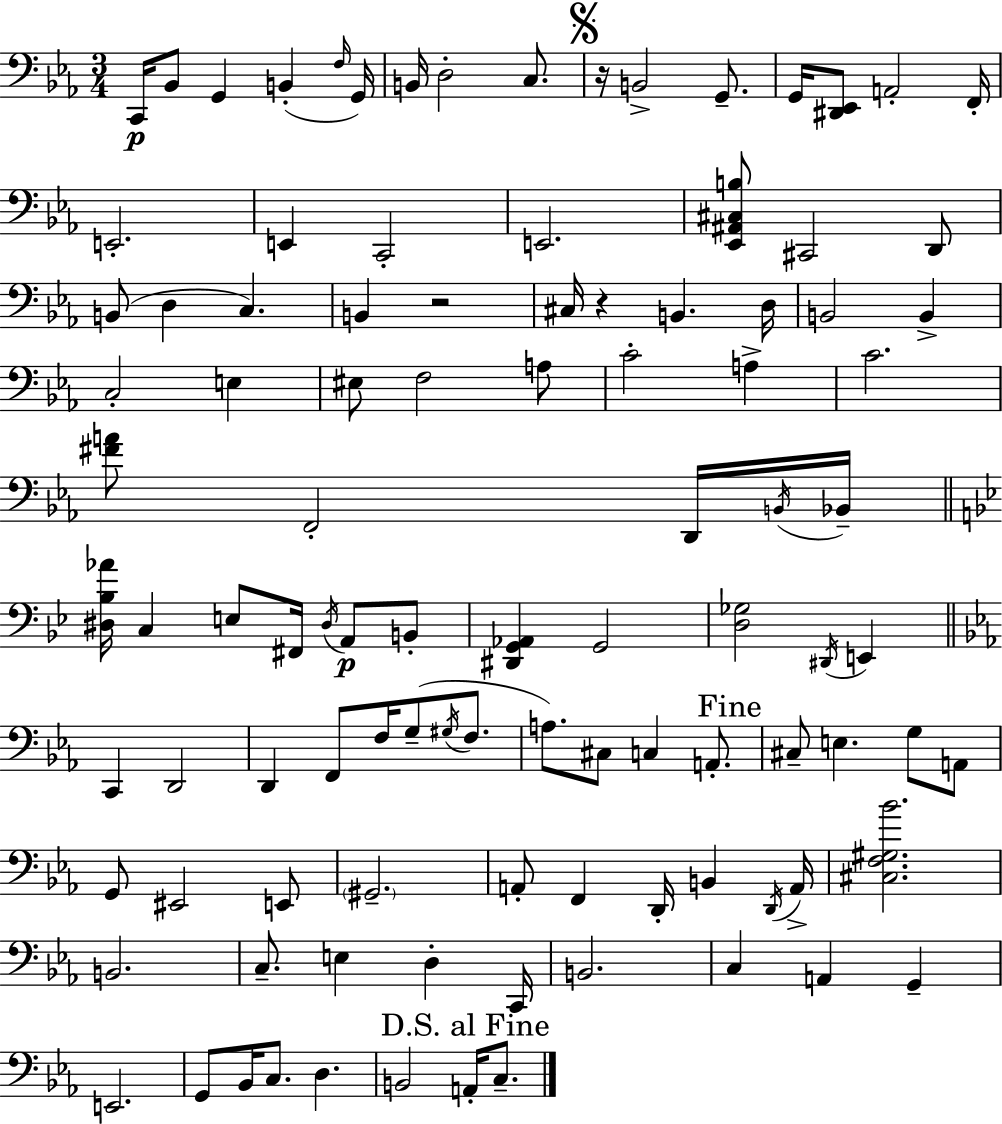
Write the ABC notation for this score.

X:1
T:
M:3/4
L:1/8
K:Eb clef=bass
!p!C,,/2 B,, G,,2 (.=B,,2 {F,/2} G,,/2) | =B,,/2 .D,4 C,3/2 !segno!| z/2 !accent!=B,,4 !tenuto!G,,3/2 | G,,/2 [^D,,E,,] .=A,,4 .F,,/2 |
.=E,,6 | =E,,2 .C,,4 | =E,,6 | [E,,^A,,^C,=B,] ^C,,4 D,, |
(=B,, D,2 C,3) | =B,,2 z4 | ^C,/2 z2 =B,,3 D,/2 | =B,,4 !accent!=B,,2 |
.C,4 =E,2 | ^E, F,4 =A, | .C4 !accent!=A,2 | C6 |
[^F=A] .=F,,4 D,,/2 {/=B,,/2} !tenuto!_B,,/2 ||
K:Bb clef=bass
[^D,B,_A]/2 C,2 =E, ^F,,/2 {/^D,/2} !p!=A,, .=B,, | [^D,,G,,_A,,]2 G,,4 | [D,_G,]4 {/^D,,/2} =E,,2 ||
K:Eb clef=bass
C,,2 D,,4 | D,,2 F,, F,/2 (!tenuto!G, {/^G,/2} F,3/2 | =A,3/2) ^C, =C,2 .=A,,3/2 "^Fine"| !tenuto!^C, =E,3 G, =A,, |
G,, ^E,,4 =E,, | !tenuto!^G,,6 | .=A,, F,,2 .D,,/2 =B,,2 {/D,,/2} !accent!=A,,/2 | [^C,F,^G,B]6 |
=B,,6 | !tenuto!C,3/2 =E,2 .D,2 C,,/2 | =B,,6 | C,2 =A,,2 !tenuto!G,,2 |
=E,,6 | G,, B,,/2 C,3/2 D,3 | =B,,4 .=A,,/2 !tenuto!C,3/2 "^D.S. al Fine"|]